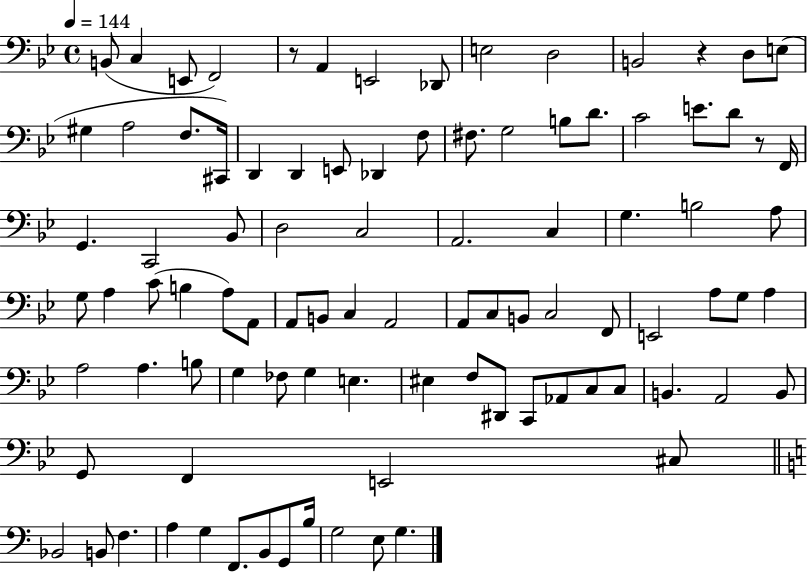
X:1
T:
M:C
L:1/8
Q:1/4=144
K:Bb clef=bass
(=B,, C,2 =E,, F,,4) | z A,,2 =E,,4 _D,, | =E,4 D,4 | =B,,4 z2 D, (=E, |
^G,2 A,4 F,3/2 ^C,,/2) | D,,2 D,,2 =E,, _D,,2 F, | ^F,3/2 G,4 =B, D3/2 | C4 =E3/2 D z F,,/2 |
G,,3 C,,4 B,, | D,4 C,4 | A,,6 C,2 | G,3 =B,4 A, |
G, A,2 (C =B,2 A,) A,, | A,, =B,, C,2 A,,4 | A,, C, =B,, C,4 F,, | =E,,4 A, G, A,2 |
A,4 A,3 =B, | G,2 _F, G,2 =E,3 | ^E,2 F, ^D,, C,, _A,, C, C, | =B,,3 A,,4 =B,, |
G,, F,,2 =E,,4 ^C, ||
K:C clef=bass
_B,,4 =B,, F,3 | A,2 G,2 F,,3/2 B,, G,, B,/2 | G,4 E, G,3 |]